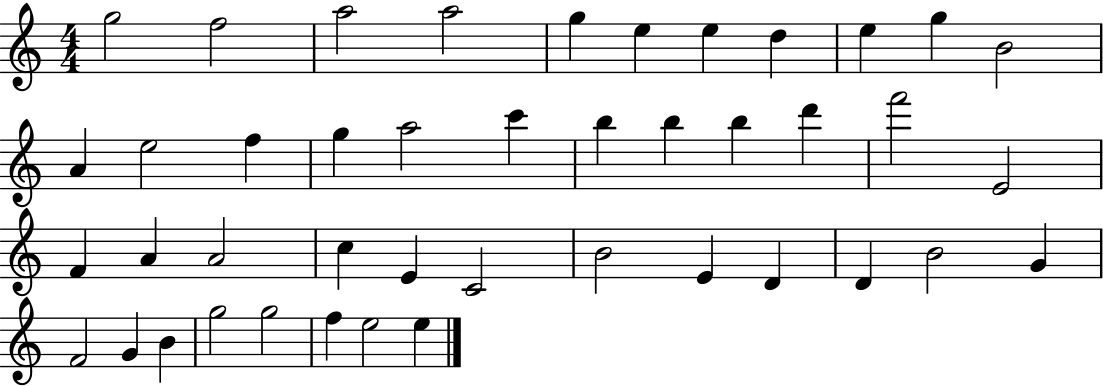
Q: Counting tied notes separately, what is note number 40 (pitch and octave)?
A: G5